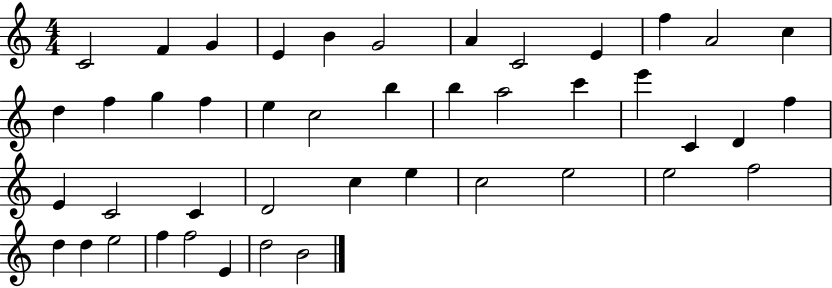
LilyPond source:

{
  \clef treble
  \numericTimeSignature
  \time 4/4
  \key c \major
  c'2 f'4 g'4 | e'4 b'4 g'2 | a'4 c'2 e'4 | f''4 a'2 c''4 | \break d''4 f''4 g''4 f''4 | e''4 c''2 b''4 | b''4 a''2 c'''4 | e'''4 c'4 d'4 f''4 | \break e'4 c'2 c'4 | d'2 c''4 e''4 | c''2 e''2 | e''2 f''2 | \break d''4 d''4 e''2 | f''4 f''2 e'4 | d''2 b'2 | \bar "|."
}